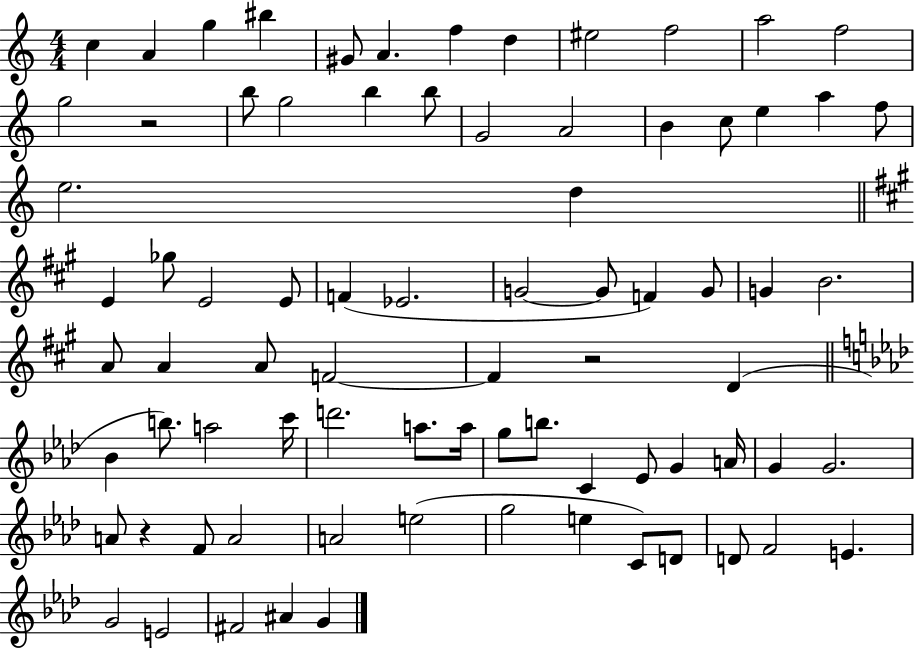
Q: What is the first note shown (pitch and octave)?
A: C5